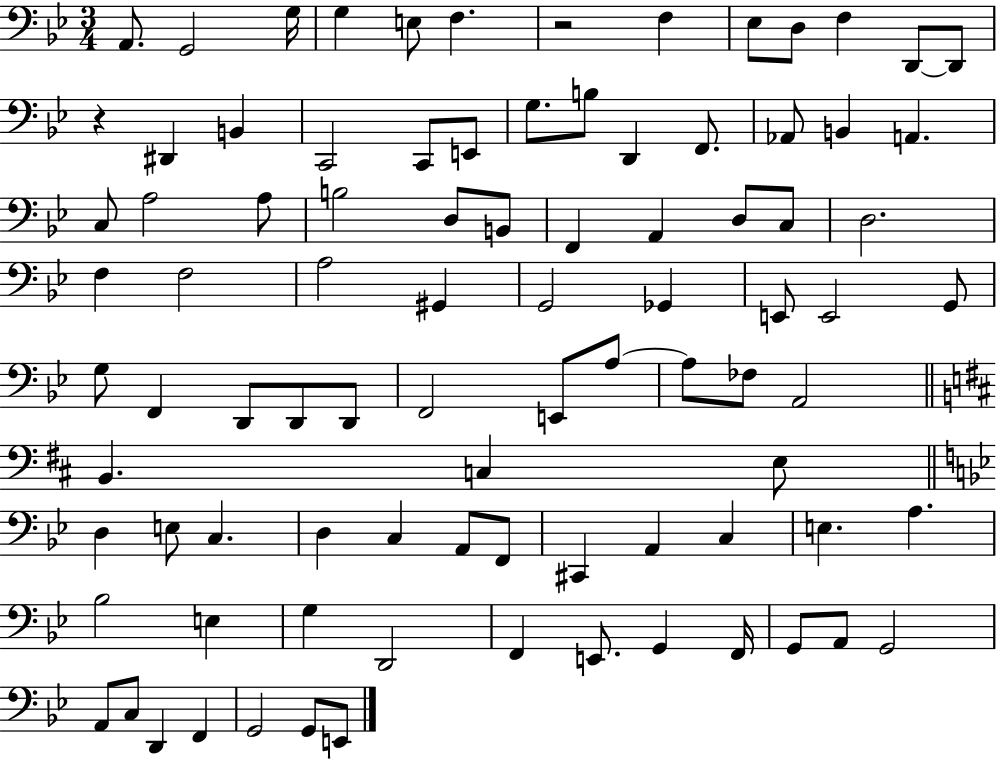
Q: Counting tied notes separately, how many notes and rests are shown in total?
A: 90